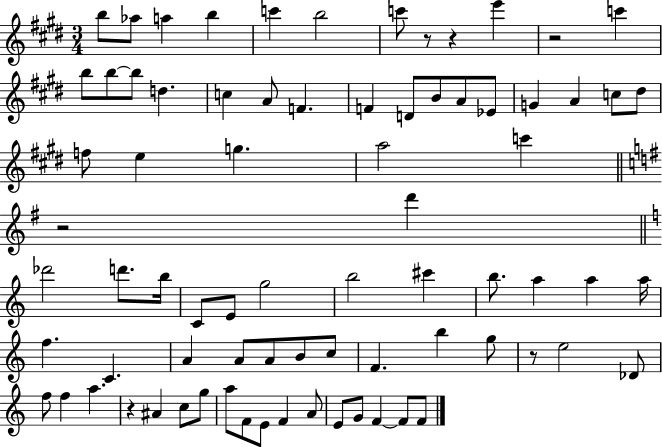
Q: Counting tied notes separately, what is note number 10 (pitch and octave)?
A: B5